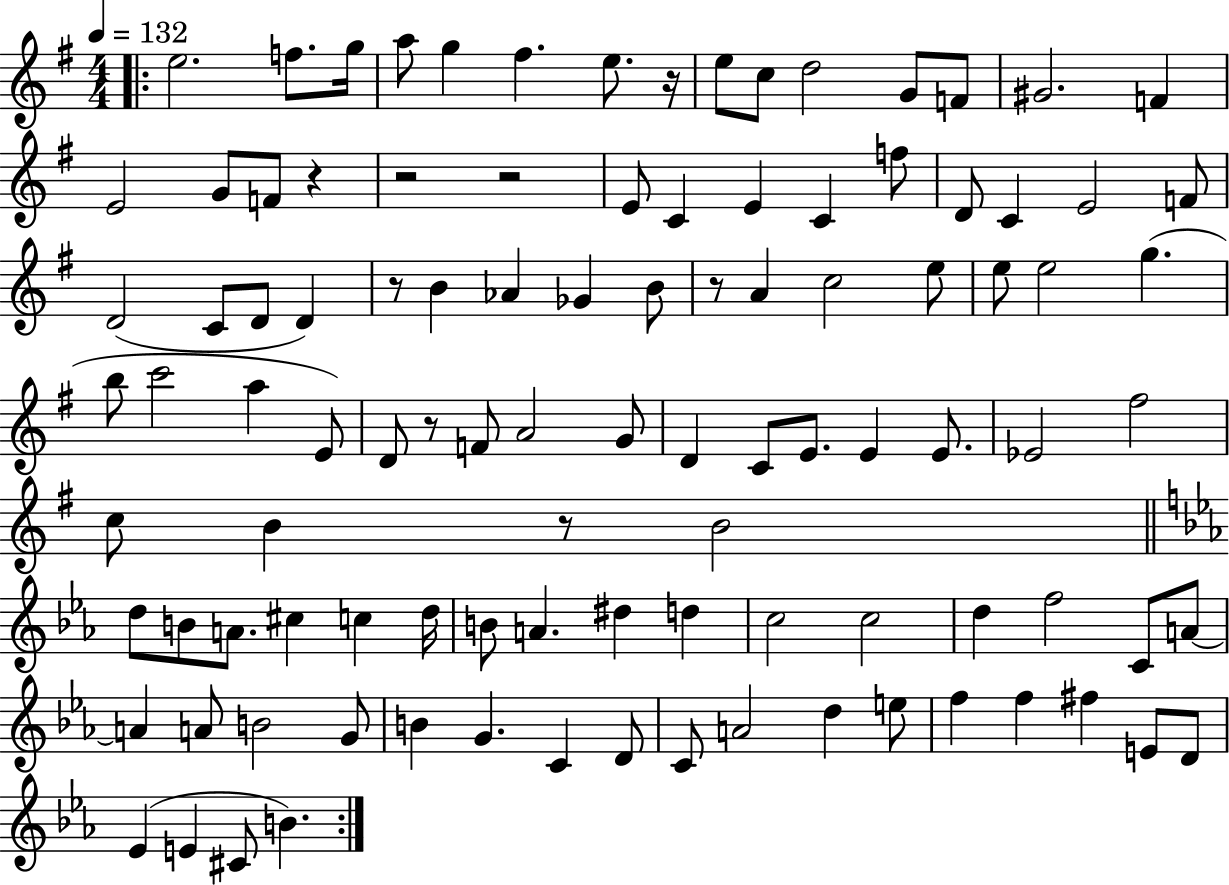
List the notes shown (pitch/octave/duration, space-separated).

E5/h. F5/e. G5/s A5/e G5/q F#5/q. E5/e. R/s E5/e C5/e D5/h G4/e F4/e G#4/h. F4/q E4/h G4/e F4/e R/q R/h R/h E4/e C4/q E4/q C4/q F5/e D4/e C4/q E4/h F4/e D4/h C4/e D4/e D4/q R/e B4/q Ab4/q Gb4/q B4/e R/e A4/q C5/h E5/e E5/e E5/h G5/q. B5/e C6/h A5/q E4/e D4/e R/e F4/e A4/h G4/e D4/q C4/e E4/e. E4/q E4/e. Eb4/h F#5/h C5/e B4/q R/e B4/h D5/e B4/e A4/e. C#5/q C5/q D5/s B4/e A4/q. D#5/q D5/q C5/h C5/h D5/q F5/h C4/e A4/e A4/q A4/e B4/h G4/e B4/q G4/q. C4/q D4/e C4/e A4/h D5/q E5/e F5/q F5/q F#5/q E4/e D4/e Eb4/q E4/q C#4/e B4/q.